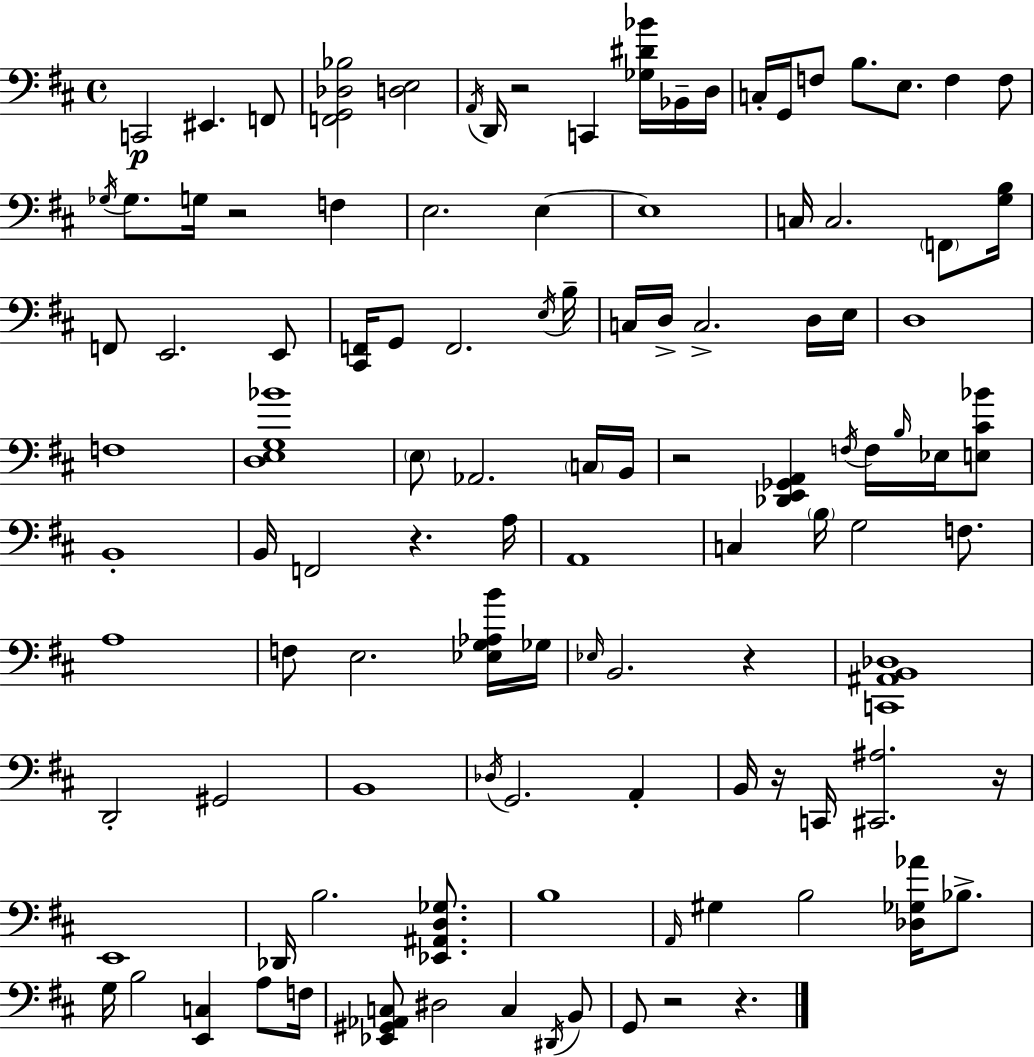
{
  \clef bass
  \time 4/4
  \defaultTimeSignature
  \key d \major
  c,2\p eis,4. f,8 | <f, g, des bes>2 <d e>2 | \acciaccatura { a,16 } d,16 r2 c,4 <ges dis' bes'>16 bes,16-- d16 | c16-. g,16 f8 b8. e8. f4 f8 | \break \acciaccatura { ges16 } ges8. g16 r2 f4 | e2. e4~ | e1 | c16 c2. \parenthesize f,8 <g b>16 | \break f,8 e,2. e,8 | <cis, f,>16 g,8 f,2. \acciaccatura { e16 } b16-- | c16 d16-> c2.-> d16 e16 | d1 | \break f1 | <d e g bes'>1 | \parenthesize e8 aes,2. \parenthesize c16 b,16 | r2 <des, e, ges, a,>4 \acciaccatura { f16 } f16 \grace { b16 } ees16 <e cis' bes'>8 | \break b,1-. | b,16 f,2 r4. a16 | a,1 | c4 \parenthesize b16 g2 f8. | \break a1 | f8 e2. <ees g aes b'>16 ges16 | \grace { ees16 } b,2. r4 | <c, ais, b, des>1 | \break d,2-. gis,2 | b,1 | \acciaccatura { des16 } g,2. a,4-. | b,16 r16 c,16 <cis, ais>2. r16 | \break e,1 | des,16 b2. <ees, ais, d ges>8. | b1 | \grace { a,16 } gis4 b2 <des ges aes'>16 bes8.-> | \break g16 b2 <e, c>4 a8 f16 | <ees, gis, aes, c>8 dis2 c4 \acciaccatura { dis,16 } b,8 | g,8 r2 r4. | \bar "|."
}